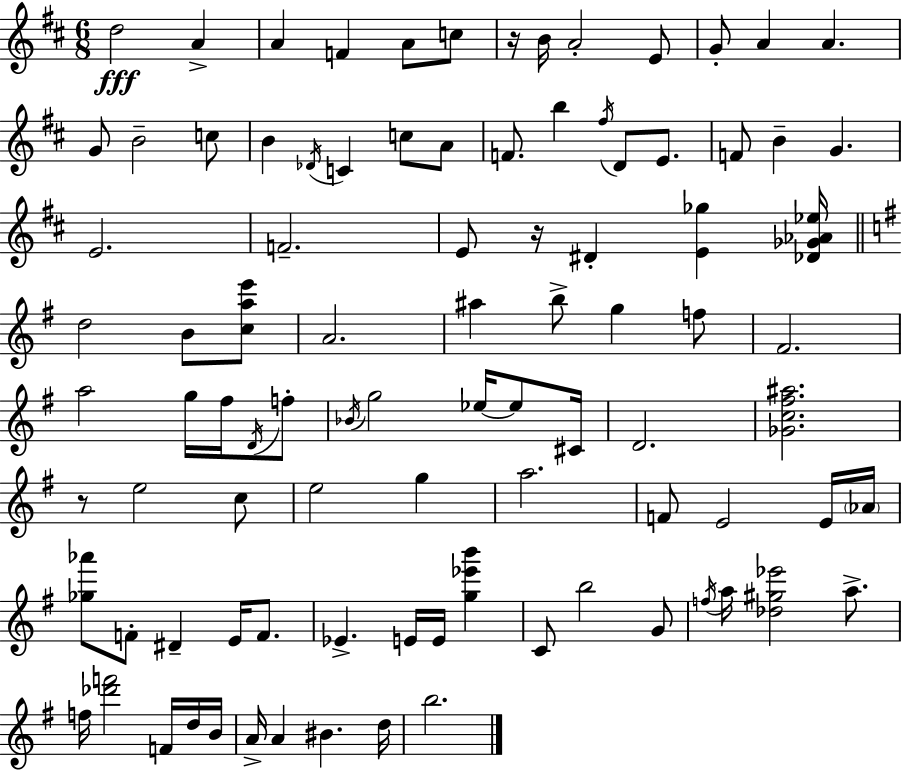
D5/h A4/q A4/q F4/q A4/e C5/e R/s B4/s A4/h E4/e G4/e A4/q A4/q. G4/e B4/h C5/e B4/q {Db4/s} C4/q C5/e A4/e F4/e. B5/q {F#5/s} D4/e E4/e. F4/e B4/q G4/q. E4/h. F4/h. E4/e R/s D#4/q [E4,Gb5]/q [Db4,Gb4,Ab4,Eb5]/s D5/h B4/e [C5,A5,E6]/e A4/h. A#5/q B5/e G5/q F5/e F#4/h. A5/h G5/s F#5/s {D4/s} F5/e {Bb4/s} G5/h Eb5/s Eb5/e C#4/s D4/h. [Gb4,C5,F#5,A#5]/h. R/e E5/h C5/e E5/h G5/q A5/h. F4/e E4/h E4/s Ab4/s [Gb5,Ab6]/e F4/e D#4/q E4/s F4/e. Eb4/q. E4/s E4/s [G5,Eb6,B6]/q C4/e B5/h G4/e {F5/s} A5/s [Db5,G#5,Eb6]/h A5/e. F5/s [Db6,F6]/h F4/s D5/s B4/s A4/s A4/q B#4/q. D5/s B5/h.